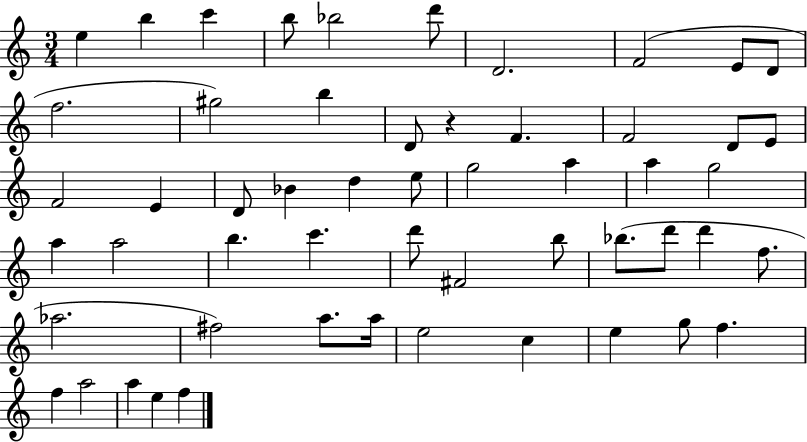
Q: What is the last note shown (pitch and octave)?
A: F5